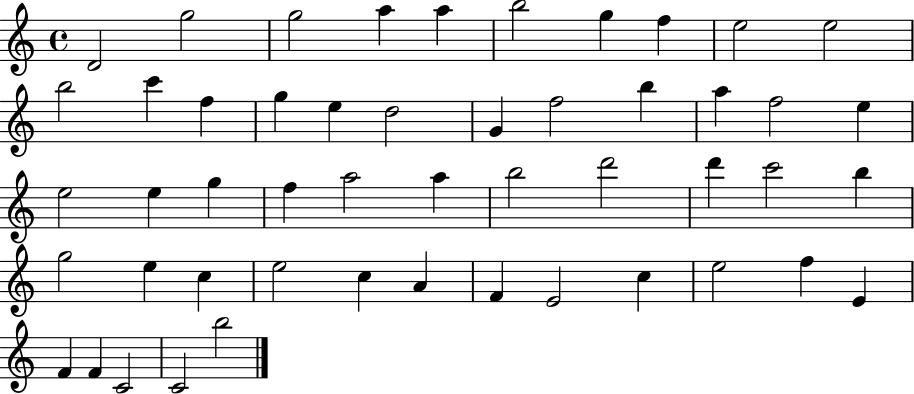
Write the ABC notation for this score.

X:1
T:
M:C
L:1/8
K:C
D4 g4 | g4 a2 a2 | b4 g2 f2 | e4 e4 |
b4 c'2 f2 | g2 e2 d4 | G2 f4 b2 | a2 f4 e2 |
e4 e2 g2 | f2 a4 a2 | b4 d'4 | d'2 c'4 b2 |
g4 e2 c2 | e4 c2 A2 | F2 E4 c2 | e4 f2 E2 |
F2 F2 C4 | C4 b4 |]